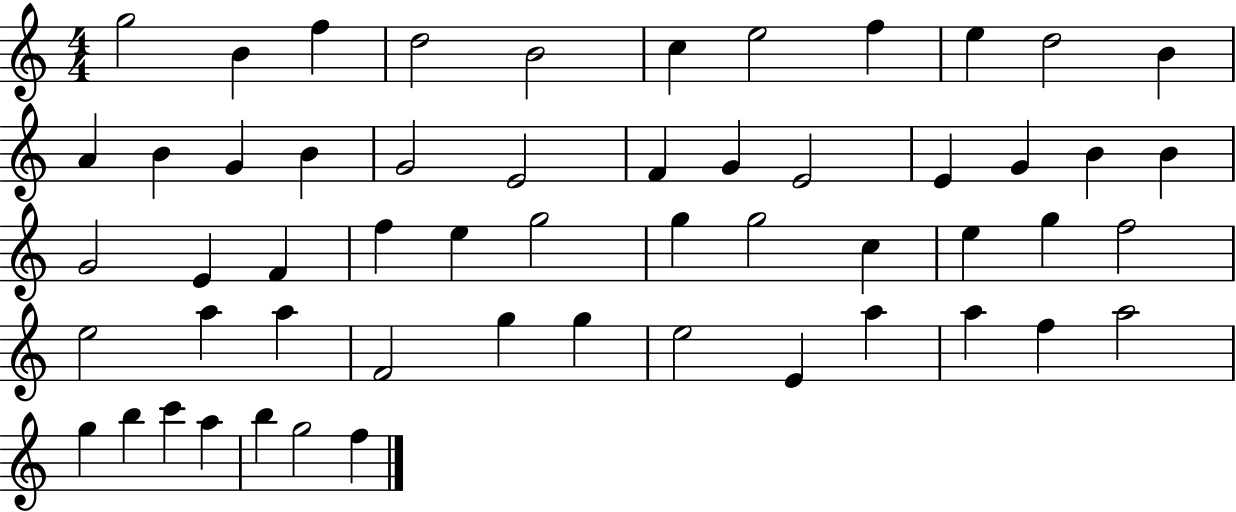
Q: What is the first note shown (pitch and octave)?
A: G5